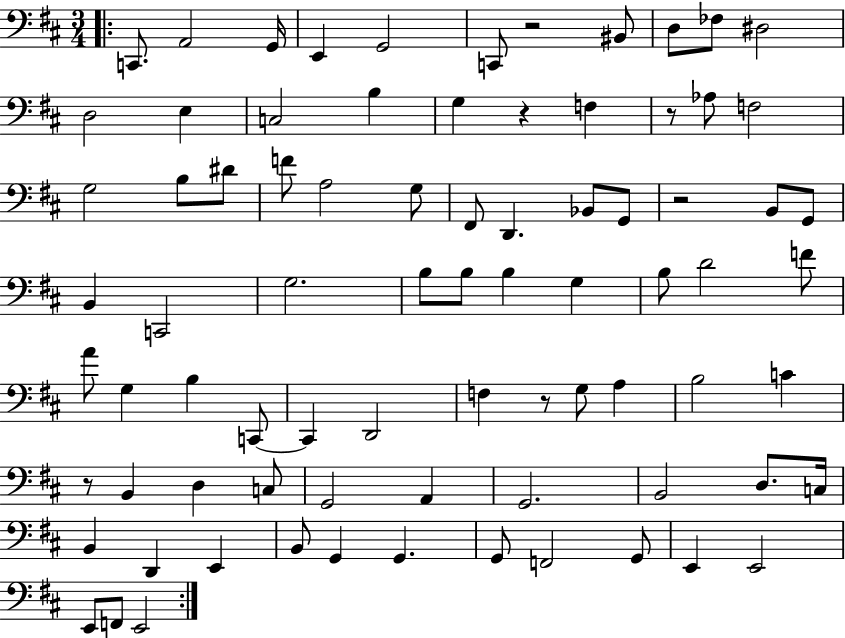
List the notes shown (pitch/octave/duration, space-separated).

C2/e. A2/h G2/s E2/q G2/h C2/e R/h B#2/e D3/e Fb3/e D#3/h D3/h E3/q C3/h B3/q G3/q R/q F3/q R/e Ab3/e F3/h G3/h B3/e D#4/e F4/e A3/h G3/e F#2/e D2/q. Bb2/e G2/e R/h B2/e G2/e B2/q C2/h G3/h. B3/e B3/e B3/q G3/q B3/e D4/h F4/e A4/e G3/q B3/q C2/e C2/q D2/h F3/q R/e G3/e A3/q B3/h C4/q R/e B2/q D3/q C3/e G2/h A2/q G2/h. B2/h D3/e. C3/s B2/q D2/q E2/q B2/e G2/q G2/q. G2/e F2/h G2/e E2/q E2/h E2/e F2/e E2/h